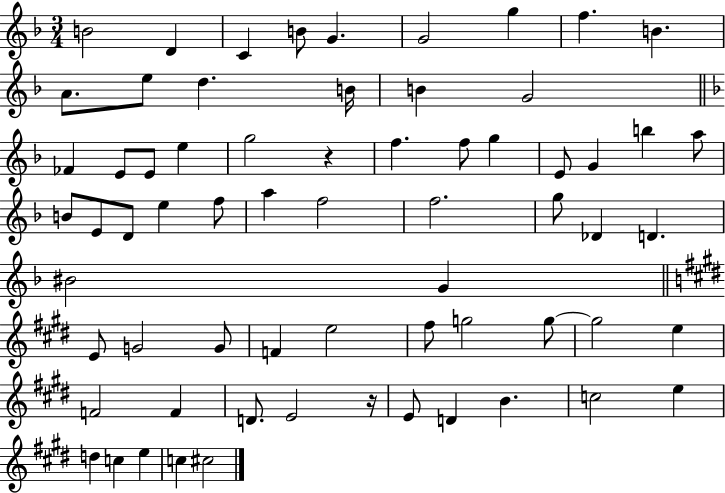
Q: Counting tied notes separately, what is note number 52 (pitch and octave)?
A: F4